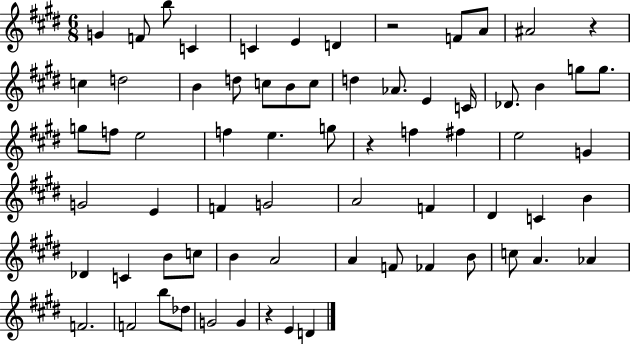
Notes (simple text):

G4/q F4/e B5/e C4/q C4/q E4/q D4/q R/h F4/e A4/e A#4/h R/q C5/q D5/h B4/q D5/e C5/e B4/e C5/e D5/q Ab4/e. E4/q C4/s Db4/e. B4/q G5/e G5/e. G5/e F5/e E5/h F5/q E5/q. G5/e R/q F5/q F#5/q E5/h G4/q G4/h E4/q F4/q G4/h A4/h F4/q D#4/q C4/q B4/q Db4/q C4/q B4/e C5/e B4/q A4/h A4/q F4/e Fb4/q B4/e C5/e A4/q. Ab4/q F4/h. F4/h B5/e Db5/e G4/h G4/q R/q E4/q D4/q